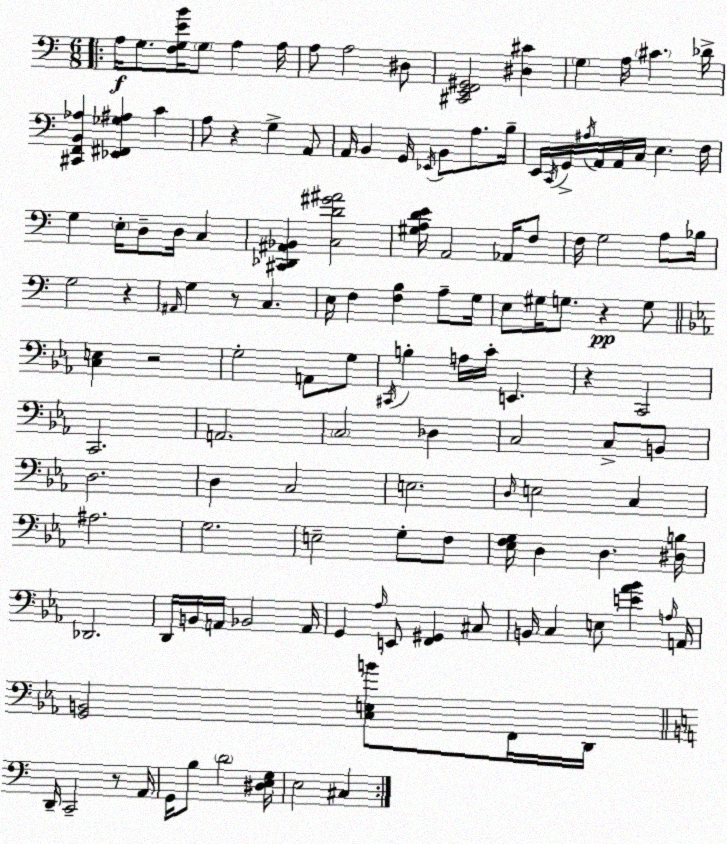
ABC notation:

X:1
T:
M:6/8
L:1/8
K:C clef=bass
|: !f!A,/2 G,3/2 [F,G,EB]/2 G, A,2 A,/2 | A, A,4 ^D, | [^C,,E,,F,,^G,,]4 [^D,^C]2 | G,2 A,/2 ^C3 !accent!_D/2 |
[^C,,F,,B,,_A,]2 [_E,,^F,,_G,^A,]2 =C2 | A, z2 !accent!G,2 A,, | A,,/2 B,,2 G,,/2 {/_E,,/2} B,, A,3/2 !tenuto!B,/2 | E,,/2 {/C,,/2} !accent!G,,/2 {/^A,/2} =A,,/2 =A,,/2 C,/2 E,3 F,/2 |
G,2 .E,/2 !tenuto!D, D,/2 C,2 | [^C,,_D,,^A,,_B,,]2 [=C,=D^G^A]4 | [^G,A,DE]/2 A,,4 _A,,/2 F, | F,/2 G,4 A, _B,/2 |
G,4 z2 | {^A,,/2} G,2 z C,3 | E,/2 F,2 [F,B,]2 !tenuto!A, G,/2 | E, ^G,/2 =G,3/2 !pp!z2 =G, ||
K:Cm clef=bass
[C,=E,]2 z4 | .G,4 =A,, G, | {/^C,,/2} .=B,2 =A,/2 .=C/2 =E,,3 | z2 C,,4 |
C,,6 | =A,,6 | C,4 _D,2 | C,4 !accent!C, =B,, |
D,6 | D,2 C,4 | =E,6 | {D,/2} =E,4 C,2 |
^A,6 | G,6 | !tenuto!=E,4 .G, F, | [E,F,G,]/2 D,2 D,3 [^D,=B,]/2 |
_D,,6 | D,,/2 =B,,/2 =A,,/2 _B,,4 =A,,/2 | G,,2 {A,/2} =E,, [F,,^G,,]2 ^C, | =B,,/2 C,2 =E, [=EA_B]2 {=A,/2} =A,,/2 |
[G,,=B,,]4 [C,=E,=B] F,,/2 D,,/2 ||
K:C clef=bass
!tenuto!D,,/2 !tenuto!C,,4 z A,,/2 | G,,/2 B, D4 [^D,E,G,]/2 | E,4 ^C,2 :|